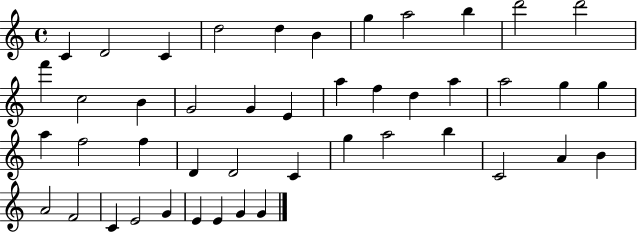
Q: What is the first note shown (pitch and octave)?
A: C4